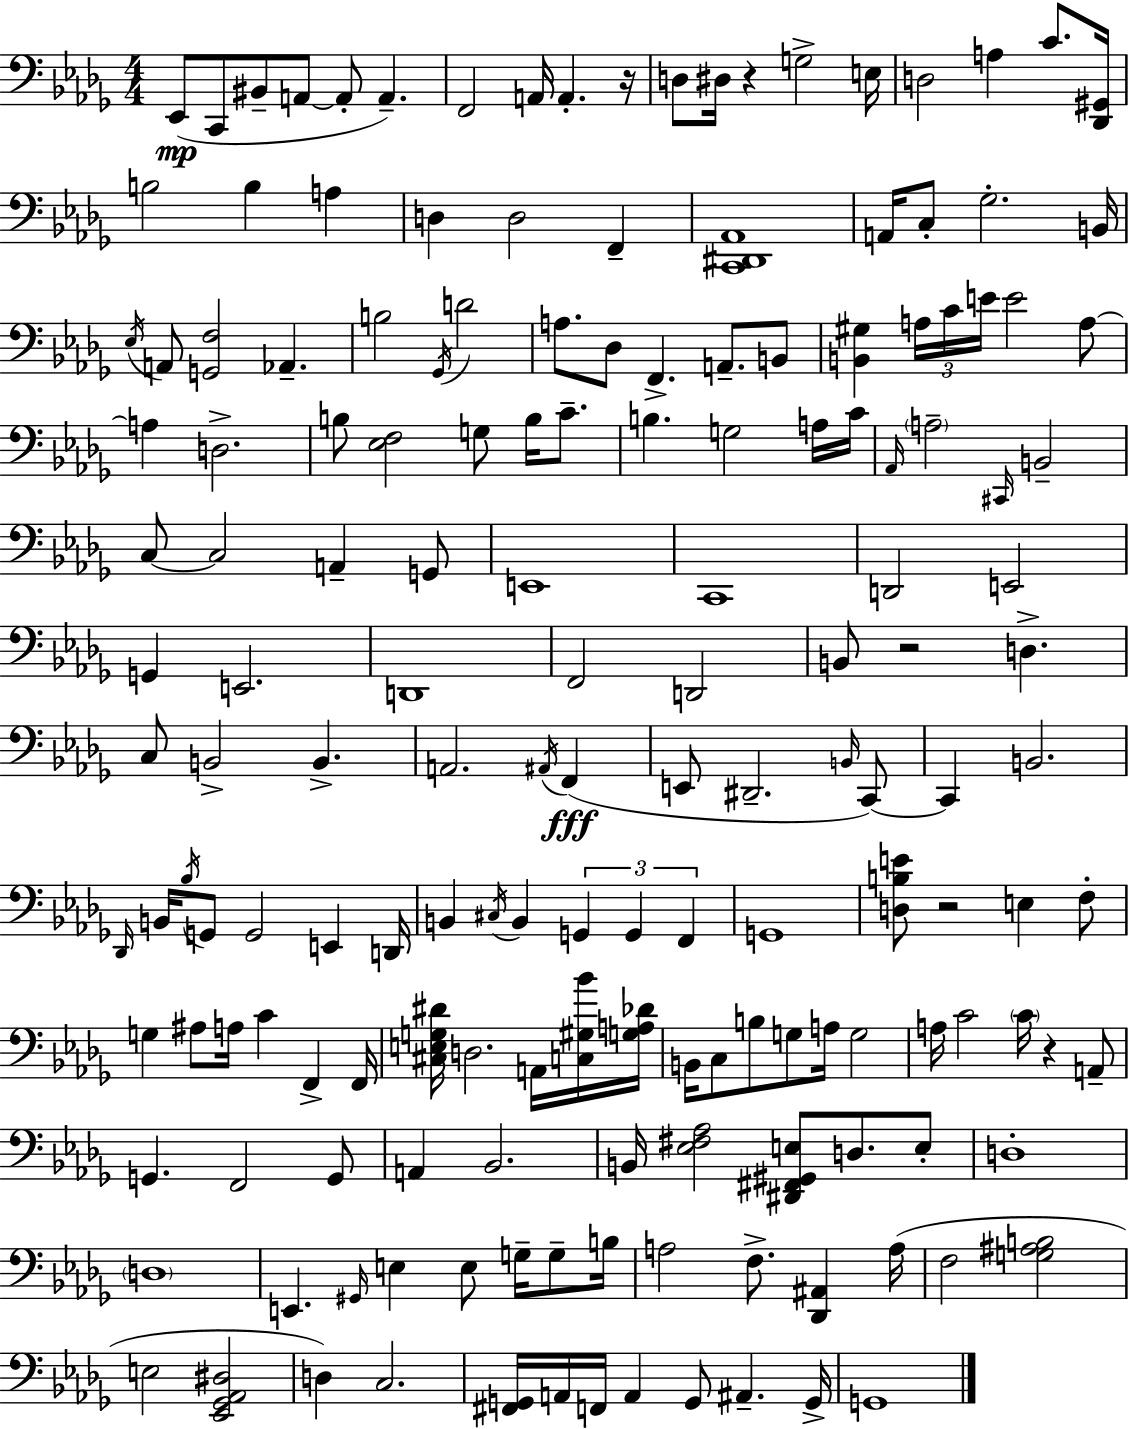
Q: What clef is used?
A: bass